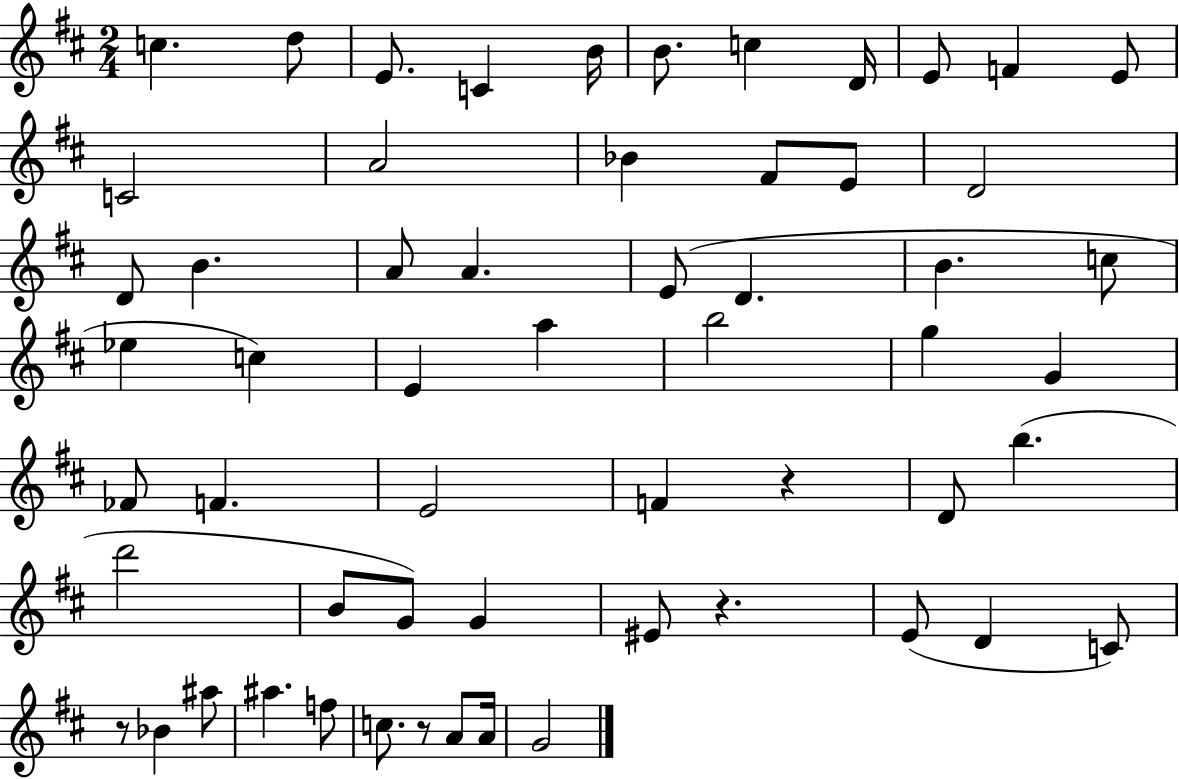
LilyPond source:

{
  \clef treble
  \numericTimeSignature
  \time 2/4
  \key d \major
  c''4. d''8 | e'8. c'4 b'16 | b'8. c''4 d'16 | e'8 f'4 e'8 | \break c'2 | a'2 | bes'4 fis'8 e'8 | d'2 | \break d'8 b'4. | a'8 a'4. | e'8( d'4. | b'4. c''8 | \break ees''4 c''4) | e'4 a''4 | b''2 | g''4 g'4 | \break fes'8 f'4. | e'2 | f'4 r4 | d'8 b''4.( | \break d'''2 | b'8 g'8) g'4 | eis'8 r4. | e'8( d'4 c'8) | \break r8 bes'4 ais''8 | ais''4. f''8 | c''8. r8 a'8 a'16 | g'2 | \break \bar "|."
}